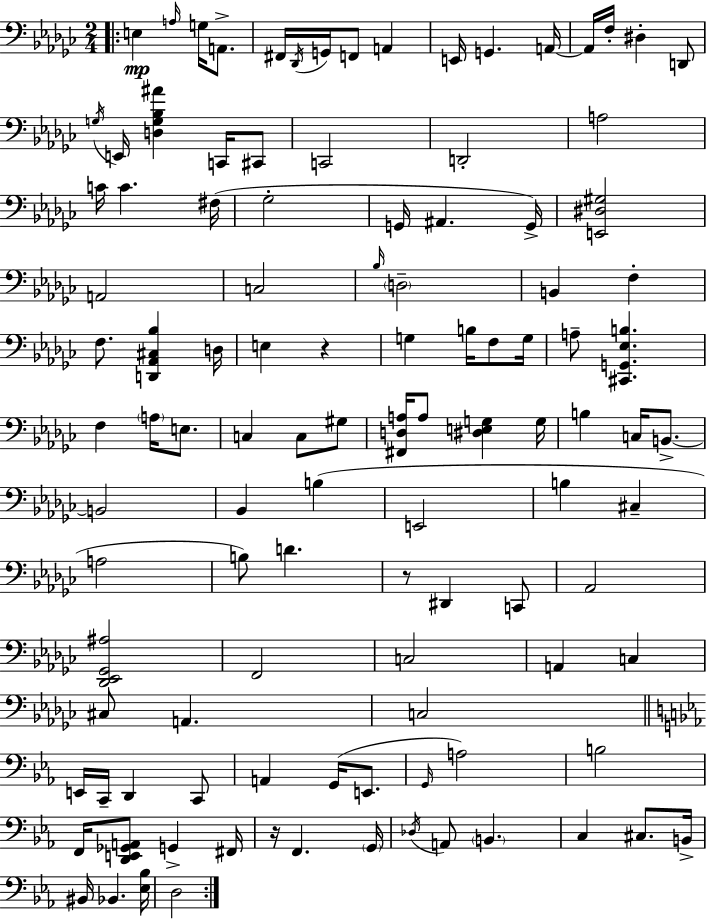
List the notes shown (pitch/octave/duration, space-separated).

E3/q {A3/s} G3/s A2/e. F#2/s {Db2/s} G2/s F2/e A2/q E2/s G2/q. A2/s A2/s F3/s D#3/q D2/e {G3/s} E2/s [D3,G3,Bb3,A#4]/q C2/s C#2/e C2/h D2/h A3/h C4/s C4/q. F#3/s Gb3/h G2/s A#2/q. G2/s [E2,D#3,G#3]/h A2/h C3/h {Bb3/s} D3/h B2/q F3/q F3/e. [D2,Ab2,C#3,Bb3]/q D3/s E3/q R/q G3/q B3/s F3/e G3/s A3/e [C#2,G2,Eb3,B3]/q. F3/q A3/s E3/e. C3/q C3/e G#3/e [F#2,D3,A3]/s A3/e [D#3,E3,G3]/q G3/s B3/q C3/s B2/e. B2/h Bb2/q B3/q E2/h B3/q C#3/q A3/h B3/e D4/q. R/e D#2/q C2/e Ab2/h [Db2,Eb2,Gb2,A#3]/h F2/h C3/h A2/q C3/q C#3/e A2/q. C3/h E2/s C2/s D2/q C2/e A2/q G2/s E2/e. {G2/s} A3/h B3/h F2/s [D2,E2,Gb2,A2]/e G2/q F#2/s R/s F2/q. G2/s {Db3/s} A2/e B2/q. C3/q C#3/e. B2/s B#2/s Bb2/q. [Eb3,Bb3]/s D3/h